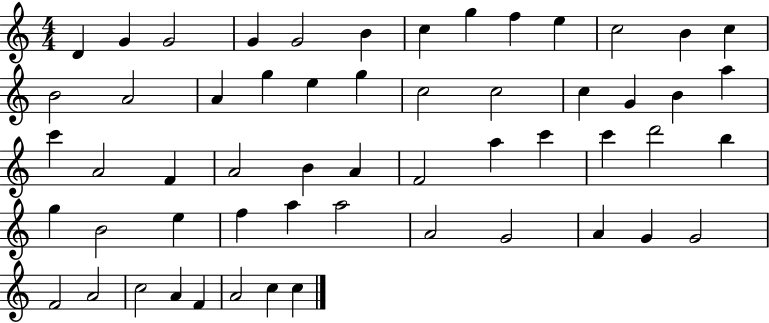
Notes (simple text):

D4/q G4/q G4/h G4/q G4/h B4/q C5/q G5/q F5/q E5/q C5/h B4/q C5/q B4/h A4/h A4/q G5/q E5/q G5/q C5/h C5/h C5/q G4/q B4/q A5/q C6/q A4/h F4/q A4/h B4/q A4/q F4/h A5/q C6/q C6/q D6/h B5/q G5/q B4/h E5/q F5/q A5/q A5/h A4/h G4/h A4/q G4/q G4/h F4/h A4/h C5/h A4/q F4/q A4/h C5/q C5/q